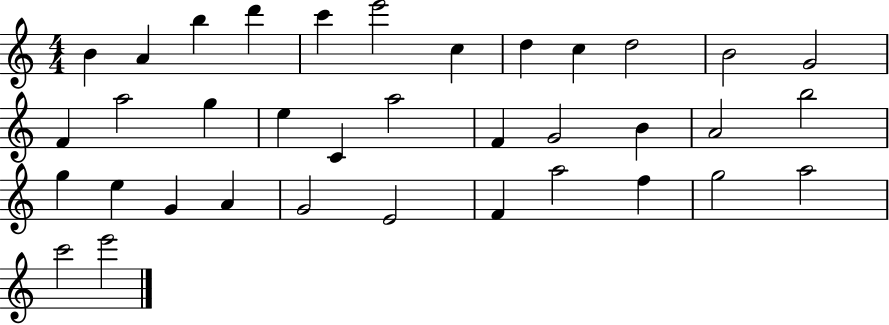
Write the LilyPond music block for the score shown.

{
  \clef treble
  \numericTimeSignature
  \time 4/4
  \key c \major
  b'4 a'4 b''4 d'''4 | c'''4 e'''2 c''4 | d''4 c''4 d''2 | b'2 g'2 | \break f'4 a''2 g''4 | e''4 c'4 a''2 | f'4 g'2 b'4 | a'2 b''2 | \break g''4 e''4 g'4 a'4 | g'2 e'2 | f'4 a''2 f''4 | g''2 a''2 | \break c'''2 e'''2 | \bar "|."
}